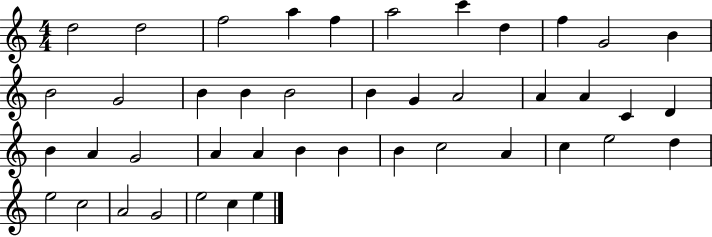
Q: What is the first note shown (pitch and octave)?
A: D5